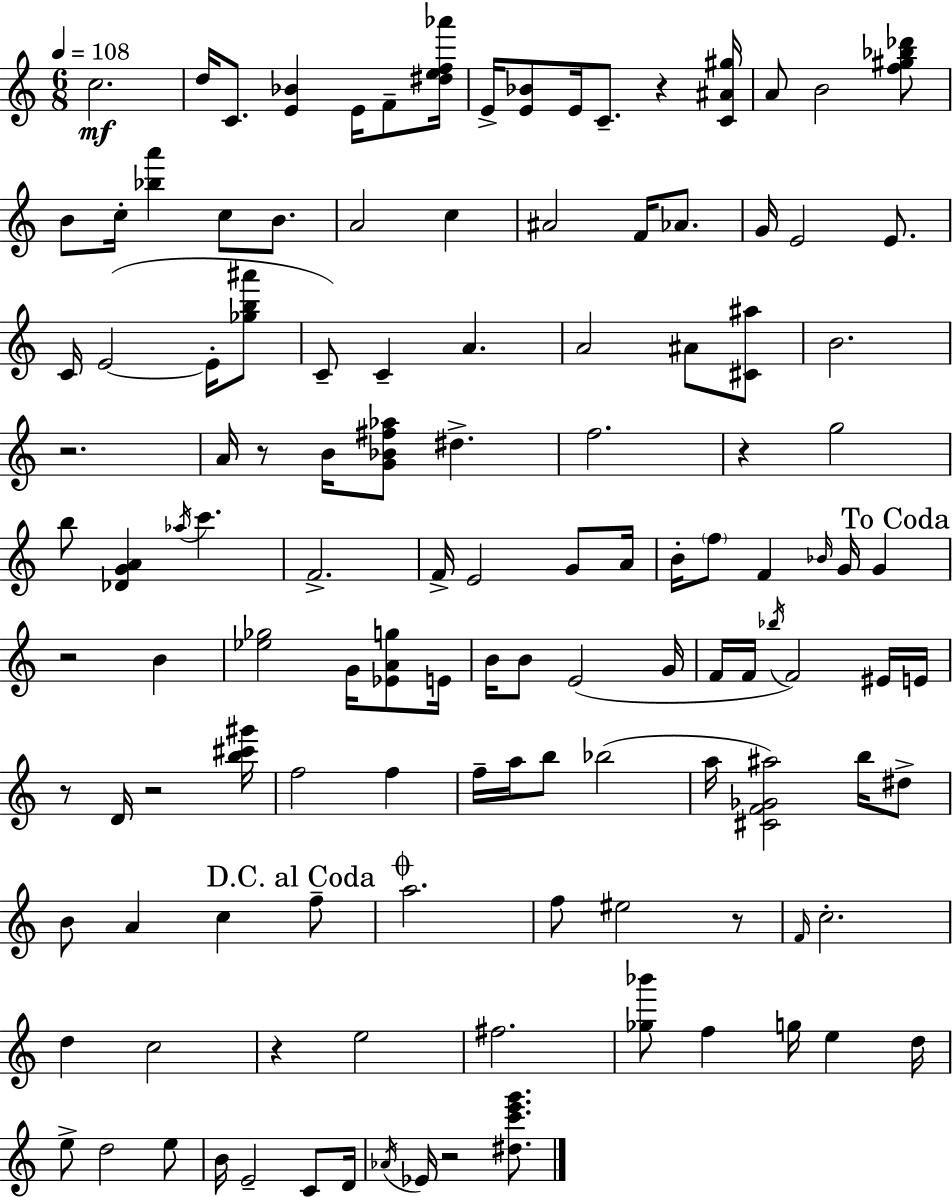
{
  \clef treble
  \numericTimeSignature
  \time 6/8
  \key a \minor
  \tempo 4 = 108
  c''2.\mf | d''16 c'8. <e' bes'>4 e'16 f'8-- <dis'' e'' f'' aes'''>16 | e'16-> <e' bes'>8 e'16 c'8.-- r4 <c' ais' gis''>16 | a'8 b'2 <f'' gis'' bes'' des'''>8 | \break b'8 c''16-. <bes'' a'''>4 c''8 b'8. | a'2 c''4 | ais'2 f'16 aes'8. | g'16 e'2 e'8. | \break c'16 e'2~( e'16-. <ges'' b'' ais'''>8 | c'8--) c'4-- a'4. | a'2 ais'8 <cis' ais''>8 | b'2. | \break r2. | a'16 r8 b'16 <g' bes' fis'' aes''>8 dis''4.-> | f''2. | r4 g''2 | \break b''8 <des' g' a'>4 \acciaccatura { aes''16 } c'''4. | f'2.-> | f'16-> e'2 g'8 a'16 | b'16-. \parenthesize f''8 f'4 \grace { bes'16 } g'16 g'4 | \break \once \override Score.RehearsalMark.break-visibility = #begin-of-line-invisible \once \override Score.RehearsalMark.self-alignment-X = #RIGHT \mark "To Coda" r2 b'4 | <ees'' ges''>2 g'16 <ees' a' g''>8 e'16 | b'16 b'8 e'2( g'16 | f'16 f'16 \acciaccatura { bes''16 } f'2) eis'16 e'16 | \break r8 d'16 r2 <b'' cis''' gis'''>16 | f''2 f''4 | f''16-- a''16 b''8 bes''2( | a''16 <cis' f' ges' ais''>2) b''16 dis''8-> | \break b'8 a'4 c''4 f''8-- | \once \override Score.RehearsalMark.break-visibility = #begin-of-line-invisible \once \override Score.RehearsalMark.self-alignment-X = #RIGHT \mark "D.C. al Coda" <>^\markup { \musicglyph "scripts.coda" } a''2. | f''8 eis''2 r8 | \grace { f'16 } c''2.-. | \break d''4 c''2 | r4 e''2 | fis''2. | <ges'' bes'''>8 f''4 g''16 e''4 d''16 | \break e''8-> d''2 e''8 | b'16 e'2-- c'8 d'16 | \acciaccatura { aes'16 } ees'16 r2 <dis'' c''' e''' g'''>8. | \bar "|."
}